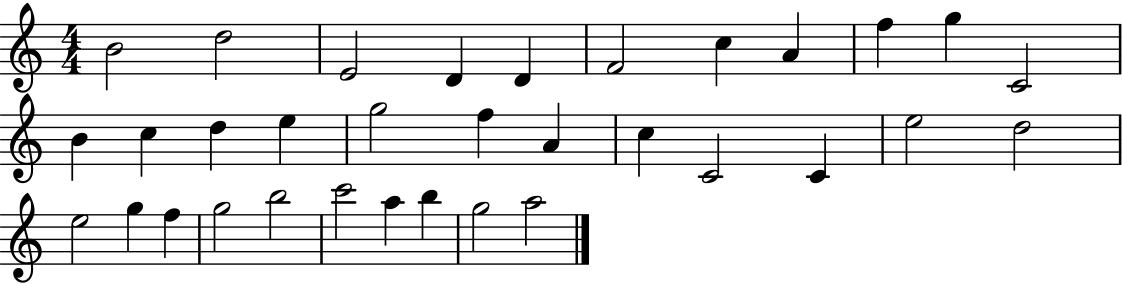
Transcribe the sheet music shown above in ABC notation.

X:1
T:
M:4/4
L:1/8
K:C
B4 d4 | E4 D2 D2 | F4 c2 A2 | f2 g2 C4 |
B2 c2 d2 e2 | g4 f2 A2 | c2 C4 C2 | e4 d4 |
e4 g2 f2 | g4 b4 | c'4 a2 b2 | g4 a4 |]